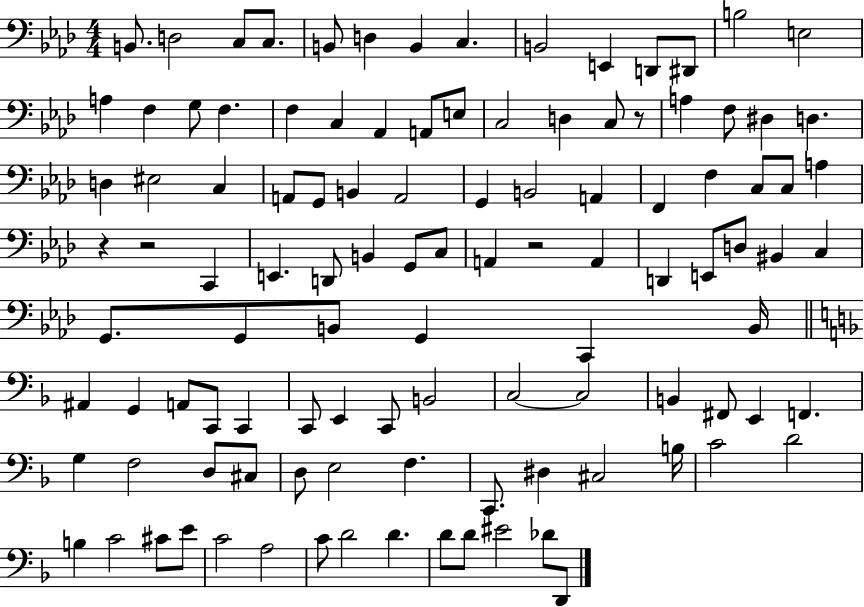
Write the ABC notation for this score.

X:1
T:
M:4/4
L:1/8
K:Ab clef=bass
=B,,3/2 =D,4 C, C,3/2 | =B,, =D,2 =B,,2 C,3 | =B,,4 =E,,2 =D,, ^D,, | =B,4 =E,4 |
=A,2 F,2 G, F,3 | F,2 C,2 A,,2 =A,, =E, | C,4 =D,2 C, z | =A,2 F, ^D,2 =D,3 |
=D,2 ^E,4 C,2 | =A,, G,, =B,,2 =A,,4 | G,,2 =B,,4 =A,,2 | F,,2 F,2 C, C, =A,2 |
z2 z4 C,,2 | =E,,3 =D,, =B,,2 G,, C, | =A,,2 z4 =A,,2 | =D,,2 =E,, =D, ^B,,2 C,2 |
G,,3/2 G,, =B,, G,,2 C,,2 =B,,/2 ||
K:F clef=bass
^A,,2 G,,2 =A,, C,, C,,2 | C,, E,,2 C,, =B,,4 | C,4- C,4 | =B,,2 ^F,, E,,2 =F,,3 |
G,2 F,4 D, ^C, | D, E,4 F,3 | C,,3/2 ^D,2 ^C,4 =B,/2 | C4 D4 |
=B,2 C4 ^C E | C4 A,4 | C D4 D3 | D D ^E4 _D =D,, |]